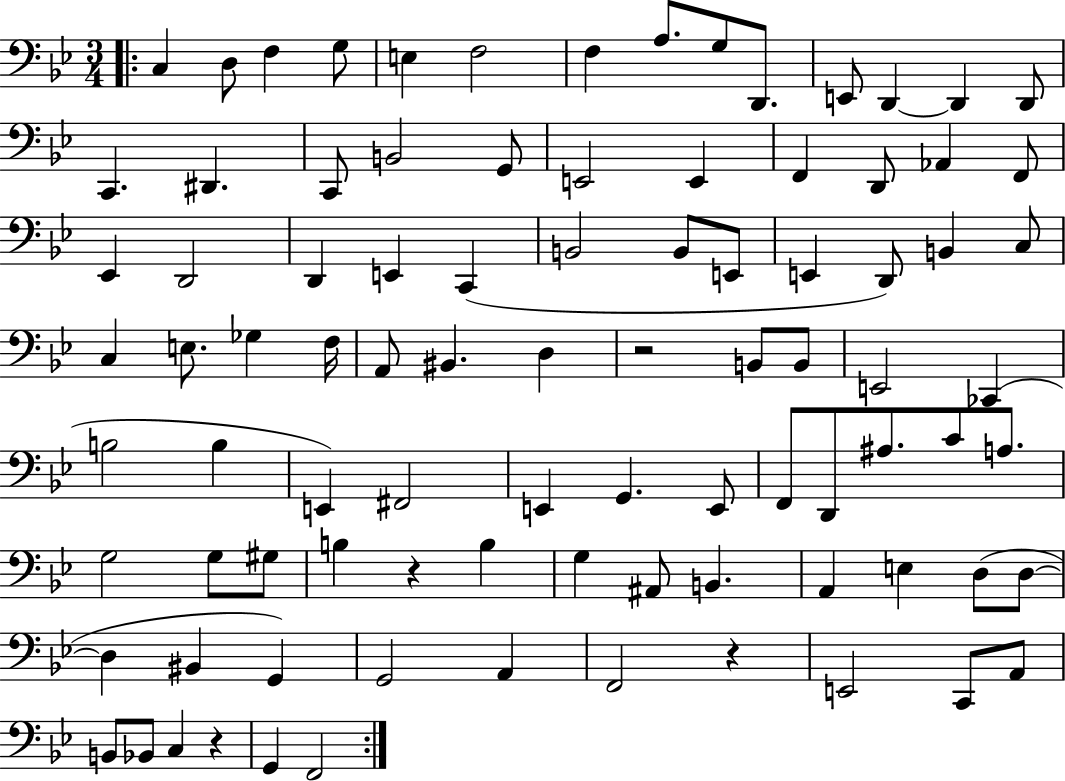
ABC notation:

X:1
T:
M:3/4
L:1/8
K:Bb clef=bass
|: C,2 D, F,2 G, | =E,2 F,4 | F,2 A,3/2 G, D,,3/2 | =E,, D,,2- D,,2 D,, |
C,,3 ^D,,3 | C,, =B,,4 G,, | =E,,4 =E,,2 | F,,2 D,, _A,,2 F,, |
E,,2 D,,4 | D,,2 =E,,2 (C,,2 | =B,,4 =B,, =E,, | =E,,2 D,,) =B,,2 C, |
C,2 =E,3/2 _G,2 F,/2 | A,, ^B,,3 D,2 | z4 =B,, =B,, | =E,,4 (_C,,2 |
=B,4 =B,2 | =E,,2) ^F,,4 | =E,,2 G,,3 =E,, | F,, D,, ^A,3/2 C =A,3/2 |
G,4 G, ^G, | =B,2 z2 =B,2 | G,2 ^A,, =B,,3 | A,,2 =E,2 (D, D,- |
D,2 ^B,,2 G,,2) | G,,4 A,,2 | F,,4 z2 | =E,,4 C,, A,, |
=B,, _B,, C,2 z2 | G,,2 F,,4 :|